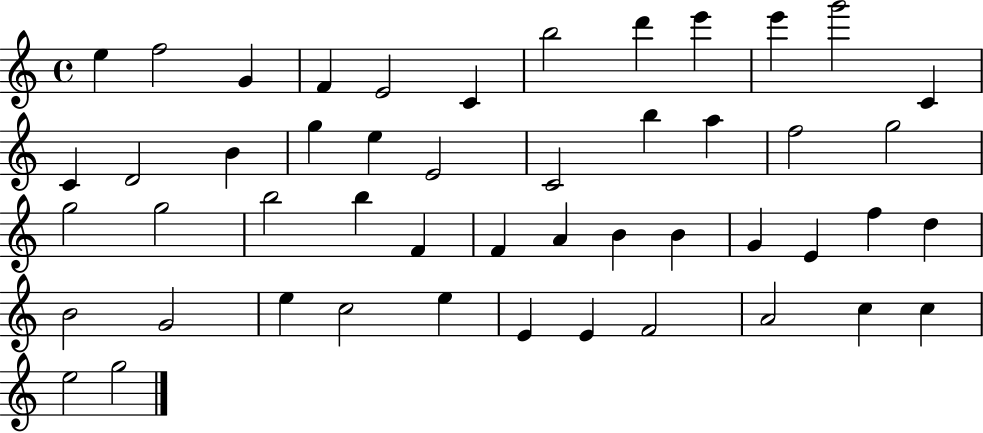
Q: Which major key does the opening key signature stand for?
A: C major